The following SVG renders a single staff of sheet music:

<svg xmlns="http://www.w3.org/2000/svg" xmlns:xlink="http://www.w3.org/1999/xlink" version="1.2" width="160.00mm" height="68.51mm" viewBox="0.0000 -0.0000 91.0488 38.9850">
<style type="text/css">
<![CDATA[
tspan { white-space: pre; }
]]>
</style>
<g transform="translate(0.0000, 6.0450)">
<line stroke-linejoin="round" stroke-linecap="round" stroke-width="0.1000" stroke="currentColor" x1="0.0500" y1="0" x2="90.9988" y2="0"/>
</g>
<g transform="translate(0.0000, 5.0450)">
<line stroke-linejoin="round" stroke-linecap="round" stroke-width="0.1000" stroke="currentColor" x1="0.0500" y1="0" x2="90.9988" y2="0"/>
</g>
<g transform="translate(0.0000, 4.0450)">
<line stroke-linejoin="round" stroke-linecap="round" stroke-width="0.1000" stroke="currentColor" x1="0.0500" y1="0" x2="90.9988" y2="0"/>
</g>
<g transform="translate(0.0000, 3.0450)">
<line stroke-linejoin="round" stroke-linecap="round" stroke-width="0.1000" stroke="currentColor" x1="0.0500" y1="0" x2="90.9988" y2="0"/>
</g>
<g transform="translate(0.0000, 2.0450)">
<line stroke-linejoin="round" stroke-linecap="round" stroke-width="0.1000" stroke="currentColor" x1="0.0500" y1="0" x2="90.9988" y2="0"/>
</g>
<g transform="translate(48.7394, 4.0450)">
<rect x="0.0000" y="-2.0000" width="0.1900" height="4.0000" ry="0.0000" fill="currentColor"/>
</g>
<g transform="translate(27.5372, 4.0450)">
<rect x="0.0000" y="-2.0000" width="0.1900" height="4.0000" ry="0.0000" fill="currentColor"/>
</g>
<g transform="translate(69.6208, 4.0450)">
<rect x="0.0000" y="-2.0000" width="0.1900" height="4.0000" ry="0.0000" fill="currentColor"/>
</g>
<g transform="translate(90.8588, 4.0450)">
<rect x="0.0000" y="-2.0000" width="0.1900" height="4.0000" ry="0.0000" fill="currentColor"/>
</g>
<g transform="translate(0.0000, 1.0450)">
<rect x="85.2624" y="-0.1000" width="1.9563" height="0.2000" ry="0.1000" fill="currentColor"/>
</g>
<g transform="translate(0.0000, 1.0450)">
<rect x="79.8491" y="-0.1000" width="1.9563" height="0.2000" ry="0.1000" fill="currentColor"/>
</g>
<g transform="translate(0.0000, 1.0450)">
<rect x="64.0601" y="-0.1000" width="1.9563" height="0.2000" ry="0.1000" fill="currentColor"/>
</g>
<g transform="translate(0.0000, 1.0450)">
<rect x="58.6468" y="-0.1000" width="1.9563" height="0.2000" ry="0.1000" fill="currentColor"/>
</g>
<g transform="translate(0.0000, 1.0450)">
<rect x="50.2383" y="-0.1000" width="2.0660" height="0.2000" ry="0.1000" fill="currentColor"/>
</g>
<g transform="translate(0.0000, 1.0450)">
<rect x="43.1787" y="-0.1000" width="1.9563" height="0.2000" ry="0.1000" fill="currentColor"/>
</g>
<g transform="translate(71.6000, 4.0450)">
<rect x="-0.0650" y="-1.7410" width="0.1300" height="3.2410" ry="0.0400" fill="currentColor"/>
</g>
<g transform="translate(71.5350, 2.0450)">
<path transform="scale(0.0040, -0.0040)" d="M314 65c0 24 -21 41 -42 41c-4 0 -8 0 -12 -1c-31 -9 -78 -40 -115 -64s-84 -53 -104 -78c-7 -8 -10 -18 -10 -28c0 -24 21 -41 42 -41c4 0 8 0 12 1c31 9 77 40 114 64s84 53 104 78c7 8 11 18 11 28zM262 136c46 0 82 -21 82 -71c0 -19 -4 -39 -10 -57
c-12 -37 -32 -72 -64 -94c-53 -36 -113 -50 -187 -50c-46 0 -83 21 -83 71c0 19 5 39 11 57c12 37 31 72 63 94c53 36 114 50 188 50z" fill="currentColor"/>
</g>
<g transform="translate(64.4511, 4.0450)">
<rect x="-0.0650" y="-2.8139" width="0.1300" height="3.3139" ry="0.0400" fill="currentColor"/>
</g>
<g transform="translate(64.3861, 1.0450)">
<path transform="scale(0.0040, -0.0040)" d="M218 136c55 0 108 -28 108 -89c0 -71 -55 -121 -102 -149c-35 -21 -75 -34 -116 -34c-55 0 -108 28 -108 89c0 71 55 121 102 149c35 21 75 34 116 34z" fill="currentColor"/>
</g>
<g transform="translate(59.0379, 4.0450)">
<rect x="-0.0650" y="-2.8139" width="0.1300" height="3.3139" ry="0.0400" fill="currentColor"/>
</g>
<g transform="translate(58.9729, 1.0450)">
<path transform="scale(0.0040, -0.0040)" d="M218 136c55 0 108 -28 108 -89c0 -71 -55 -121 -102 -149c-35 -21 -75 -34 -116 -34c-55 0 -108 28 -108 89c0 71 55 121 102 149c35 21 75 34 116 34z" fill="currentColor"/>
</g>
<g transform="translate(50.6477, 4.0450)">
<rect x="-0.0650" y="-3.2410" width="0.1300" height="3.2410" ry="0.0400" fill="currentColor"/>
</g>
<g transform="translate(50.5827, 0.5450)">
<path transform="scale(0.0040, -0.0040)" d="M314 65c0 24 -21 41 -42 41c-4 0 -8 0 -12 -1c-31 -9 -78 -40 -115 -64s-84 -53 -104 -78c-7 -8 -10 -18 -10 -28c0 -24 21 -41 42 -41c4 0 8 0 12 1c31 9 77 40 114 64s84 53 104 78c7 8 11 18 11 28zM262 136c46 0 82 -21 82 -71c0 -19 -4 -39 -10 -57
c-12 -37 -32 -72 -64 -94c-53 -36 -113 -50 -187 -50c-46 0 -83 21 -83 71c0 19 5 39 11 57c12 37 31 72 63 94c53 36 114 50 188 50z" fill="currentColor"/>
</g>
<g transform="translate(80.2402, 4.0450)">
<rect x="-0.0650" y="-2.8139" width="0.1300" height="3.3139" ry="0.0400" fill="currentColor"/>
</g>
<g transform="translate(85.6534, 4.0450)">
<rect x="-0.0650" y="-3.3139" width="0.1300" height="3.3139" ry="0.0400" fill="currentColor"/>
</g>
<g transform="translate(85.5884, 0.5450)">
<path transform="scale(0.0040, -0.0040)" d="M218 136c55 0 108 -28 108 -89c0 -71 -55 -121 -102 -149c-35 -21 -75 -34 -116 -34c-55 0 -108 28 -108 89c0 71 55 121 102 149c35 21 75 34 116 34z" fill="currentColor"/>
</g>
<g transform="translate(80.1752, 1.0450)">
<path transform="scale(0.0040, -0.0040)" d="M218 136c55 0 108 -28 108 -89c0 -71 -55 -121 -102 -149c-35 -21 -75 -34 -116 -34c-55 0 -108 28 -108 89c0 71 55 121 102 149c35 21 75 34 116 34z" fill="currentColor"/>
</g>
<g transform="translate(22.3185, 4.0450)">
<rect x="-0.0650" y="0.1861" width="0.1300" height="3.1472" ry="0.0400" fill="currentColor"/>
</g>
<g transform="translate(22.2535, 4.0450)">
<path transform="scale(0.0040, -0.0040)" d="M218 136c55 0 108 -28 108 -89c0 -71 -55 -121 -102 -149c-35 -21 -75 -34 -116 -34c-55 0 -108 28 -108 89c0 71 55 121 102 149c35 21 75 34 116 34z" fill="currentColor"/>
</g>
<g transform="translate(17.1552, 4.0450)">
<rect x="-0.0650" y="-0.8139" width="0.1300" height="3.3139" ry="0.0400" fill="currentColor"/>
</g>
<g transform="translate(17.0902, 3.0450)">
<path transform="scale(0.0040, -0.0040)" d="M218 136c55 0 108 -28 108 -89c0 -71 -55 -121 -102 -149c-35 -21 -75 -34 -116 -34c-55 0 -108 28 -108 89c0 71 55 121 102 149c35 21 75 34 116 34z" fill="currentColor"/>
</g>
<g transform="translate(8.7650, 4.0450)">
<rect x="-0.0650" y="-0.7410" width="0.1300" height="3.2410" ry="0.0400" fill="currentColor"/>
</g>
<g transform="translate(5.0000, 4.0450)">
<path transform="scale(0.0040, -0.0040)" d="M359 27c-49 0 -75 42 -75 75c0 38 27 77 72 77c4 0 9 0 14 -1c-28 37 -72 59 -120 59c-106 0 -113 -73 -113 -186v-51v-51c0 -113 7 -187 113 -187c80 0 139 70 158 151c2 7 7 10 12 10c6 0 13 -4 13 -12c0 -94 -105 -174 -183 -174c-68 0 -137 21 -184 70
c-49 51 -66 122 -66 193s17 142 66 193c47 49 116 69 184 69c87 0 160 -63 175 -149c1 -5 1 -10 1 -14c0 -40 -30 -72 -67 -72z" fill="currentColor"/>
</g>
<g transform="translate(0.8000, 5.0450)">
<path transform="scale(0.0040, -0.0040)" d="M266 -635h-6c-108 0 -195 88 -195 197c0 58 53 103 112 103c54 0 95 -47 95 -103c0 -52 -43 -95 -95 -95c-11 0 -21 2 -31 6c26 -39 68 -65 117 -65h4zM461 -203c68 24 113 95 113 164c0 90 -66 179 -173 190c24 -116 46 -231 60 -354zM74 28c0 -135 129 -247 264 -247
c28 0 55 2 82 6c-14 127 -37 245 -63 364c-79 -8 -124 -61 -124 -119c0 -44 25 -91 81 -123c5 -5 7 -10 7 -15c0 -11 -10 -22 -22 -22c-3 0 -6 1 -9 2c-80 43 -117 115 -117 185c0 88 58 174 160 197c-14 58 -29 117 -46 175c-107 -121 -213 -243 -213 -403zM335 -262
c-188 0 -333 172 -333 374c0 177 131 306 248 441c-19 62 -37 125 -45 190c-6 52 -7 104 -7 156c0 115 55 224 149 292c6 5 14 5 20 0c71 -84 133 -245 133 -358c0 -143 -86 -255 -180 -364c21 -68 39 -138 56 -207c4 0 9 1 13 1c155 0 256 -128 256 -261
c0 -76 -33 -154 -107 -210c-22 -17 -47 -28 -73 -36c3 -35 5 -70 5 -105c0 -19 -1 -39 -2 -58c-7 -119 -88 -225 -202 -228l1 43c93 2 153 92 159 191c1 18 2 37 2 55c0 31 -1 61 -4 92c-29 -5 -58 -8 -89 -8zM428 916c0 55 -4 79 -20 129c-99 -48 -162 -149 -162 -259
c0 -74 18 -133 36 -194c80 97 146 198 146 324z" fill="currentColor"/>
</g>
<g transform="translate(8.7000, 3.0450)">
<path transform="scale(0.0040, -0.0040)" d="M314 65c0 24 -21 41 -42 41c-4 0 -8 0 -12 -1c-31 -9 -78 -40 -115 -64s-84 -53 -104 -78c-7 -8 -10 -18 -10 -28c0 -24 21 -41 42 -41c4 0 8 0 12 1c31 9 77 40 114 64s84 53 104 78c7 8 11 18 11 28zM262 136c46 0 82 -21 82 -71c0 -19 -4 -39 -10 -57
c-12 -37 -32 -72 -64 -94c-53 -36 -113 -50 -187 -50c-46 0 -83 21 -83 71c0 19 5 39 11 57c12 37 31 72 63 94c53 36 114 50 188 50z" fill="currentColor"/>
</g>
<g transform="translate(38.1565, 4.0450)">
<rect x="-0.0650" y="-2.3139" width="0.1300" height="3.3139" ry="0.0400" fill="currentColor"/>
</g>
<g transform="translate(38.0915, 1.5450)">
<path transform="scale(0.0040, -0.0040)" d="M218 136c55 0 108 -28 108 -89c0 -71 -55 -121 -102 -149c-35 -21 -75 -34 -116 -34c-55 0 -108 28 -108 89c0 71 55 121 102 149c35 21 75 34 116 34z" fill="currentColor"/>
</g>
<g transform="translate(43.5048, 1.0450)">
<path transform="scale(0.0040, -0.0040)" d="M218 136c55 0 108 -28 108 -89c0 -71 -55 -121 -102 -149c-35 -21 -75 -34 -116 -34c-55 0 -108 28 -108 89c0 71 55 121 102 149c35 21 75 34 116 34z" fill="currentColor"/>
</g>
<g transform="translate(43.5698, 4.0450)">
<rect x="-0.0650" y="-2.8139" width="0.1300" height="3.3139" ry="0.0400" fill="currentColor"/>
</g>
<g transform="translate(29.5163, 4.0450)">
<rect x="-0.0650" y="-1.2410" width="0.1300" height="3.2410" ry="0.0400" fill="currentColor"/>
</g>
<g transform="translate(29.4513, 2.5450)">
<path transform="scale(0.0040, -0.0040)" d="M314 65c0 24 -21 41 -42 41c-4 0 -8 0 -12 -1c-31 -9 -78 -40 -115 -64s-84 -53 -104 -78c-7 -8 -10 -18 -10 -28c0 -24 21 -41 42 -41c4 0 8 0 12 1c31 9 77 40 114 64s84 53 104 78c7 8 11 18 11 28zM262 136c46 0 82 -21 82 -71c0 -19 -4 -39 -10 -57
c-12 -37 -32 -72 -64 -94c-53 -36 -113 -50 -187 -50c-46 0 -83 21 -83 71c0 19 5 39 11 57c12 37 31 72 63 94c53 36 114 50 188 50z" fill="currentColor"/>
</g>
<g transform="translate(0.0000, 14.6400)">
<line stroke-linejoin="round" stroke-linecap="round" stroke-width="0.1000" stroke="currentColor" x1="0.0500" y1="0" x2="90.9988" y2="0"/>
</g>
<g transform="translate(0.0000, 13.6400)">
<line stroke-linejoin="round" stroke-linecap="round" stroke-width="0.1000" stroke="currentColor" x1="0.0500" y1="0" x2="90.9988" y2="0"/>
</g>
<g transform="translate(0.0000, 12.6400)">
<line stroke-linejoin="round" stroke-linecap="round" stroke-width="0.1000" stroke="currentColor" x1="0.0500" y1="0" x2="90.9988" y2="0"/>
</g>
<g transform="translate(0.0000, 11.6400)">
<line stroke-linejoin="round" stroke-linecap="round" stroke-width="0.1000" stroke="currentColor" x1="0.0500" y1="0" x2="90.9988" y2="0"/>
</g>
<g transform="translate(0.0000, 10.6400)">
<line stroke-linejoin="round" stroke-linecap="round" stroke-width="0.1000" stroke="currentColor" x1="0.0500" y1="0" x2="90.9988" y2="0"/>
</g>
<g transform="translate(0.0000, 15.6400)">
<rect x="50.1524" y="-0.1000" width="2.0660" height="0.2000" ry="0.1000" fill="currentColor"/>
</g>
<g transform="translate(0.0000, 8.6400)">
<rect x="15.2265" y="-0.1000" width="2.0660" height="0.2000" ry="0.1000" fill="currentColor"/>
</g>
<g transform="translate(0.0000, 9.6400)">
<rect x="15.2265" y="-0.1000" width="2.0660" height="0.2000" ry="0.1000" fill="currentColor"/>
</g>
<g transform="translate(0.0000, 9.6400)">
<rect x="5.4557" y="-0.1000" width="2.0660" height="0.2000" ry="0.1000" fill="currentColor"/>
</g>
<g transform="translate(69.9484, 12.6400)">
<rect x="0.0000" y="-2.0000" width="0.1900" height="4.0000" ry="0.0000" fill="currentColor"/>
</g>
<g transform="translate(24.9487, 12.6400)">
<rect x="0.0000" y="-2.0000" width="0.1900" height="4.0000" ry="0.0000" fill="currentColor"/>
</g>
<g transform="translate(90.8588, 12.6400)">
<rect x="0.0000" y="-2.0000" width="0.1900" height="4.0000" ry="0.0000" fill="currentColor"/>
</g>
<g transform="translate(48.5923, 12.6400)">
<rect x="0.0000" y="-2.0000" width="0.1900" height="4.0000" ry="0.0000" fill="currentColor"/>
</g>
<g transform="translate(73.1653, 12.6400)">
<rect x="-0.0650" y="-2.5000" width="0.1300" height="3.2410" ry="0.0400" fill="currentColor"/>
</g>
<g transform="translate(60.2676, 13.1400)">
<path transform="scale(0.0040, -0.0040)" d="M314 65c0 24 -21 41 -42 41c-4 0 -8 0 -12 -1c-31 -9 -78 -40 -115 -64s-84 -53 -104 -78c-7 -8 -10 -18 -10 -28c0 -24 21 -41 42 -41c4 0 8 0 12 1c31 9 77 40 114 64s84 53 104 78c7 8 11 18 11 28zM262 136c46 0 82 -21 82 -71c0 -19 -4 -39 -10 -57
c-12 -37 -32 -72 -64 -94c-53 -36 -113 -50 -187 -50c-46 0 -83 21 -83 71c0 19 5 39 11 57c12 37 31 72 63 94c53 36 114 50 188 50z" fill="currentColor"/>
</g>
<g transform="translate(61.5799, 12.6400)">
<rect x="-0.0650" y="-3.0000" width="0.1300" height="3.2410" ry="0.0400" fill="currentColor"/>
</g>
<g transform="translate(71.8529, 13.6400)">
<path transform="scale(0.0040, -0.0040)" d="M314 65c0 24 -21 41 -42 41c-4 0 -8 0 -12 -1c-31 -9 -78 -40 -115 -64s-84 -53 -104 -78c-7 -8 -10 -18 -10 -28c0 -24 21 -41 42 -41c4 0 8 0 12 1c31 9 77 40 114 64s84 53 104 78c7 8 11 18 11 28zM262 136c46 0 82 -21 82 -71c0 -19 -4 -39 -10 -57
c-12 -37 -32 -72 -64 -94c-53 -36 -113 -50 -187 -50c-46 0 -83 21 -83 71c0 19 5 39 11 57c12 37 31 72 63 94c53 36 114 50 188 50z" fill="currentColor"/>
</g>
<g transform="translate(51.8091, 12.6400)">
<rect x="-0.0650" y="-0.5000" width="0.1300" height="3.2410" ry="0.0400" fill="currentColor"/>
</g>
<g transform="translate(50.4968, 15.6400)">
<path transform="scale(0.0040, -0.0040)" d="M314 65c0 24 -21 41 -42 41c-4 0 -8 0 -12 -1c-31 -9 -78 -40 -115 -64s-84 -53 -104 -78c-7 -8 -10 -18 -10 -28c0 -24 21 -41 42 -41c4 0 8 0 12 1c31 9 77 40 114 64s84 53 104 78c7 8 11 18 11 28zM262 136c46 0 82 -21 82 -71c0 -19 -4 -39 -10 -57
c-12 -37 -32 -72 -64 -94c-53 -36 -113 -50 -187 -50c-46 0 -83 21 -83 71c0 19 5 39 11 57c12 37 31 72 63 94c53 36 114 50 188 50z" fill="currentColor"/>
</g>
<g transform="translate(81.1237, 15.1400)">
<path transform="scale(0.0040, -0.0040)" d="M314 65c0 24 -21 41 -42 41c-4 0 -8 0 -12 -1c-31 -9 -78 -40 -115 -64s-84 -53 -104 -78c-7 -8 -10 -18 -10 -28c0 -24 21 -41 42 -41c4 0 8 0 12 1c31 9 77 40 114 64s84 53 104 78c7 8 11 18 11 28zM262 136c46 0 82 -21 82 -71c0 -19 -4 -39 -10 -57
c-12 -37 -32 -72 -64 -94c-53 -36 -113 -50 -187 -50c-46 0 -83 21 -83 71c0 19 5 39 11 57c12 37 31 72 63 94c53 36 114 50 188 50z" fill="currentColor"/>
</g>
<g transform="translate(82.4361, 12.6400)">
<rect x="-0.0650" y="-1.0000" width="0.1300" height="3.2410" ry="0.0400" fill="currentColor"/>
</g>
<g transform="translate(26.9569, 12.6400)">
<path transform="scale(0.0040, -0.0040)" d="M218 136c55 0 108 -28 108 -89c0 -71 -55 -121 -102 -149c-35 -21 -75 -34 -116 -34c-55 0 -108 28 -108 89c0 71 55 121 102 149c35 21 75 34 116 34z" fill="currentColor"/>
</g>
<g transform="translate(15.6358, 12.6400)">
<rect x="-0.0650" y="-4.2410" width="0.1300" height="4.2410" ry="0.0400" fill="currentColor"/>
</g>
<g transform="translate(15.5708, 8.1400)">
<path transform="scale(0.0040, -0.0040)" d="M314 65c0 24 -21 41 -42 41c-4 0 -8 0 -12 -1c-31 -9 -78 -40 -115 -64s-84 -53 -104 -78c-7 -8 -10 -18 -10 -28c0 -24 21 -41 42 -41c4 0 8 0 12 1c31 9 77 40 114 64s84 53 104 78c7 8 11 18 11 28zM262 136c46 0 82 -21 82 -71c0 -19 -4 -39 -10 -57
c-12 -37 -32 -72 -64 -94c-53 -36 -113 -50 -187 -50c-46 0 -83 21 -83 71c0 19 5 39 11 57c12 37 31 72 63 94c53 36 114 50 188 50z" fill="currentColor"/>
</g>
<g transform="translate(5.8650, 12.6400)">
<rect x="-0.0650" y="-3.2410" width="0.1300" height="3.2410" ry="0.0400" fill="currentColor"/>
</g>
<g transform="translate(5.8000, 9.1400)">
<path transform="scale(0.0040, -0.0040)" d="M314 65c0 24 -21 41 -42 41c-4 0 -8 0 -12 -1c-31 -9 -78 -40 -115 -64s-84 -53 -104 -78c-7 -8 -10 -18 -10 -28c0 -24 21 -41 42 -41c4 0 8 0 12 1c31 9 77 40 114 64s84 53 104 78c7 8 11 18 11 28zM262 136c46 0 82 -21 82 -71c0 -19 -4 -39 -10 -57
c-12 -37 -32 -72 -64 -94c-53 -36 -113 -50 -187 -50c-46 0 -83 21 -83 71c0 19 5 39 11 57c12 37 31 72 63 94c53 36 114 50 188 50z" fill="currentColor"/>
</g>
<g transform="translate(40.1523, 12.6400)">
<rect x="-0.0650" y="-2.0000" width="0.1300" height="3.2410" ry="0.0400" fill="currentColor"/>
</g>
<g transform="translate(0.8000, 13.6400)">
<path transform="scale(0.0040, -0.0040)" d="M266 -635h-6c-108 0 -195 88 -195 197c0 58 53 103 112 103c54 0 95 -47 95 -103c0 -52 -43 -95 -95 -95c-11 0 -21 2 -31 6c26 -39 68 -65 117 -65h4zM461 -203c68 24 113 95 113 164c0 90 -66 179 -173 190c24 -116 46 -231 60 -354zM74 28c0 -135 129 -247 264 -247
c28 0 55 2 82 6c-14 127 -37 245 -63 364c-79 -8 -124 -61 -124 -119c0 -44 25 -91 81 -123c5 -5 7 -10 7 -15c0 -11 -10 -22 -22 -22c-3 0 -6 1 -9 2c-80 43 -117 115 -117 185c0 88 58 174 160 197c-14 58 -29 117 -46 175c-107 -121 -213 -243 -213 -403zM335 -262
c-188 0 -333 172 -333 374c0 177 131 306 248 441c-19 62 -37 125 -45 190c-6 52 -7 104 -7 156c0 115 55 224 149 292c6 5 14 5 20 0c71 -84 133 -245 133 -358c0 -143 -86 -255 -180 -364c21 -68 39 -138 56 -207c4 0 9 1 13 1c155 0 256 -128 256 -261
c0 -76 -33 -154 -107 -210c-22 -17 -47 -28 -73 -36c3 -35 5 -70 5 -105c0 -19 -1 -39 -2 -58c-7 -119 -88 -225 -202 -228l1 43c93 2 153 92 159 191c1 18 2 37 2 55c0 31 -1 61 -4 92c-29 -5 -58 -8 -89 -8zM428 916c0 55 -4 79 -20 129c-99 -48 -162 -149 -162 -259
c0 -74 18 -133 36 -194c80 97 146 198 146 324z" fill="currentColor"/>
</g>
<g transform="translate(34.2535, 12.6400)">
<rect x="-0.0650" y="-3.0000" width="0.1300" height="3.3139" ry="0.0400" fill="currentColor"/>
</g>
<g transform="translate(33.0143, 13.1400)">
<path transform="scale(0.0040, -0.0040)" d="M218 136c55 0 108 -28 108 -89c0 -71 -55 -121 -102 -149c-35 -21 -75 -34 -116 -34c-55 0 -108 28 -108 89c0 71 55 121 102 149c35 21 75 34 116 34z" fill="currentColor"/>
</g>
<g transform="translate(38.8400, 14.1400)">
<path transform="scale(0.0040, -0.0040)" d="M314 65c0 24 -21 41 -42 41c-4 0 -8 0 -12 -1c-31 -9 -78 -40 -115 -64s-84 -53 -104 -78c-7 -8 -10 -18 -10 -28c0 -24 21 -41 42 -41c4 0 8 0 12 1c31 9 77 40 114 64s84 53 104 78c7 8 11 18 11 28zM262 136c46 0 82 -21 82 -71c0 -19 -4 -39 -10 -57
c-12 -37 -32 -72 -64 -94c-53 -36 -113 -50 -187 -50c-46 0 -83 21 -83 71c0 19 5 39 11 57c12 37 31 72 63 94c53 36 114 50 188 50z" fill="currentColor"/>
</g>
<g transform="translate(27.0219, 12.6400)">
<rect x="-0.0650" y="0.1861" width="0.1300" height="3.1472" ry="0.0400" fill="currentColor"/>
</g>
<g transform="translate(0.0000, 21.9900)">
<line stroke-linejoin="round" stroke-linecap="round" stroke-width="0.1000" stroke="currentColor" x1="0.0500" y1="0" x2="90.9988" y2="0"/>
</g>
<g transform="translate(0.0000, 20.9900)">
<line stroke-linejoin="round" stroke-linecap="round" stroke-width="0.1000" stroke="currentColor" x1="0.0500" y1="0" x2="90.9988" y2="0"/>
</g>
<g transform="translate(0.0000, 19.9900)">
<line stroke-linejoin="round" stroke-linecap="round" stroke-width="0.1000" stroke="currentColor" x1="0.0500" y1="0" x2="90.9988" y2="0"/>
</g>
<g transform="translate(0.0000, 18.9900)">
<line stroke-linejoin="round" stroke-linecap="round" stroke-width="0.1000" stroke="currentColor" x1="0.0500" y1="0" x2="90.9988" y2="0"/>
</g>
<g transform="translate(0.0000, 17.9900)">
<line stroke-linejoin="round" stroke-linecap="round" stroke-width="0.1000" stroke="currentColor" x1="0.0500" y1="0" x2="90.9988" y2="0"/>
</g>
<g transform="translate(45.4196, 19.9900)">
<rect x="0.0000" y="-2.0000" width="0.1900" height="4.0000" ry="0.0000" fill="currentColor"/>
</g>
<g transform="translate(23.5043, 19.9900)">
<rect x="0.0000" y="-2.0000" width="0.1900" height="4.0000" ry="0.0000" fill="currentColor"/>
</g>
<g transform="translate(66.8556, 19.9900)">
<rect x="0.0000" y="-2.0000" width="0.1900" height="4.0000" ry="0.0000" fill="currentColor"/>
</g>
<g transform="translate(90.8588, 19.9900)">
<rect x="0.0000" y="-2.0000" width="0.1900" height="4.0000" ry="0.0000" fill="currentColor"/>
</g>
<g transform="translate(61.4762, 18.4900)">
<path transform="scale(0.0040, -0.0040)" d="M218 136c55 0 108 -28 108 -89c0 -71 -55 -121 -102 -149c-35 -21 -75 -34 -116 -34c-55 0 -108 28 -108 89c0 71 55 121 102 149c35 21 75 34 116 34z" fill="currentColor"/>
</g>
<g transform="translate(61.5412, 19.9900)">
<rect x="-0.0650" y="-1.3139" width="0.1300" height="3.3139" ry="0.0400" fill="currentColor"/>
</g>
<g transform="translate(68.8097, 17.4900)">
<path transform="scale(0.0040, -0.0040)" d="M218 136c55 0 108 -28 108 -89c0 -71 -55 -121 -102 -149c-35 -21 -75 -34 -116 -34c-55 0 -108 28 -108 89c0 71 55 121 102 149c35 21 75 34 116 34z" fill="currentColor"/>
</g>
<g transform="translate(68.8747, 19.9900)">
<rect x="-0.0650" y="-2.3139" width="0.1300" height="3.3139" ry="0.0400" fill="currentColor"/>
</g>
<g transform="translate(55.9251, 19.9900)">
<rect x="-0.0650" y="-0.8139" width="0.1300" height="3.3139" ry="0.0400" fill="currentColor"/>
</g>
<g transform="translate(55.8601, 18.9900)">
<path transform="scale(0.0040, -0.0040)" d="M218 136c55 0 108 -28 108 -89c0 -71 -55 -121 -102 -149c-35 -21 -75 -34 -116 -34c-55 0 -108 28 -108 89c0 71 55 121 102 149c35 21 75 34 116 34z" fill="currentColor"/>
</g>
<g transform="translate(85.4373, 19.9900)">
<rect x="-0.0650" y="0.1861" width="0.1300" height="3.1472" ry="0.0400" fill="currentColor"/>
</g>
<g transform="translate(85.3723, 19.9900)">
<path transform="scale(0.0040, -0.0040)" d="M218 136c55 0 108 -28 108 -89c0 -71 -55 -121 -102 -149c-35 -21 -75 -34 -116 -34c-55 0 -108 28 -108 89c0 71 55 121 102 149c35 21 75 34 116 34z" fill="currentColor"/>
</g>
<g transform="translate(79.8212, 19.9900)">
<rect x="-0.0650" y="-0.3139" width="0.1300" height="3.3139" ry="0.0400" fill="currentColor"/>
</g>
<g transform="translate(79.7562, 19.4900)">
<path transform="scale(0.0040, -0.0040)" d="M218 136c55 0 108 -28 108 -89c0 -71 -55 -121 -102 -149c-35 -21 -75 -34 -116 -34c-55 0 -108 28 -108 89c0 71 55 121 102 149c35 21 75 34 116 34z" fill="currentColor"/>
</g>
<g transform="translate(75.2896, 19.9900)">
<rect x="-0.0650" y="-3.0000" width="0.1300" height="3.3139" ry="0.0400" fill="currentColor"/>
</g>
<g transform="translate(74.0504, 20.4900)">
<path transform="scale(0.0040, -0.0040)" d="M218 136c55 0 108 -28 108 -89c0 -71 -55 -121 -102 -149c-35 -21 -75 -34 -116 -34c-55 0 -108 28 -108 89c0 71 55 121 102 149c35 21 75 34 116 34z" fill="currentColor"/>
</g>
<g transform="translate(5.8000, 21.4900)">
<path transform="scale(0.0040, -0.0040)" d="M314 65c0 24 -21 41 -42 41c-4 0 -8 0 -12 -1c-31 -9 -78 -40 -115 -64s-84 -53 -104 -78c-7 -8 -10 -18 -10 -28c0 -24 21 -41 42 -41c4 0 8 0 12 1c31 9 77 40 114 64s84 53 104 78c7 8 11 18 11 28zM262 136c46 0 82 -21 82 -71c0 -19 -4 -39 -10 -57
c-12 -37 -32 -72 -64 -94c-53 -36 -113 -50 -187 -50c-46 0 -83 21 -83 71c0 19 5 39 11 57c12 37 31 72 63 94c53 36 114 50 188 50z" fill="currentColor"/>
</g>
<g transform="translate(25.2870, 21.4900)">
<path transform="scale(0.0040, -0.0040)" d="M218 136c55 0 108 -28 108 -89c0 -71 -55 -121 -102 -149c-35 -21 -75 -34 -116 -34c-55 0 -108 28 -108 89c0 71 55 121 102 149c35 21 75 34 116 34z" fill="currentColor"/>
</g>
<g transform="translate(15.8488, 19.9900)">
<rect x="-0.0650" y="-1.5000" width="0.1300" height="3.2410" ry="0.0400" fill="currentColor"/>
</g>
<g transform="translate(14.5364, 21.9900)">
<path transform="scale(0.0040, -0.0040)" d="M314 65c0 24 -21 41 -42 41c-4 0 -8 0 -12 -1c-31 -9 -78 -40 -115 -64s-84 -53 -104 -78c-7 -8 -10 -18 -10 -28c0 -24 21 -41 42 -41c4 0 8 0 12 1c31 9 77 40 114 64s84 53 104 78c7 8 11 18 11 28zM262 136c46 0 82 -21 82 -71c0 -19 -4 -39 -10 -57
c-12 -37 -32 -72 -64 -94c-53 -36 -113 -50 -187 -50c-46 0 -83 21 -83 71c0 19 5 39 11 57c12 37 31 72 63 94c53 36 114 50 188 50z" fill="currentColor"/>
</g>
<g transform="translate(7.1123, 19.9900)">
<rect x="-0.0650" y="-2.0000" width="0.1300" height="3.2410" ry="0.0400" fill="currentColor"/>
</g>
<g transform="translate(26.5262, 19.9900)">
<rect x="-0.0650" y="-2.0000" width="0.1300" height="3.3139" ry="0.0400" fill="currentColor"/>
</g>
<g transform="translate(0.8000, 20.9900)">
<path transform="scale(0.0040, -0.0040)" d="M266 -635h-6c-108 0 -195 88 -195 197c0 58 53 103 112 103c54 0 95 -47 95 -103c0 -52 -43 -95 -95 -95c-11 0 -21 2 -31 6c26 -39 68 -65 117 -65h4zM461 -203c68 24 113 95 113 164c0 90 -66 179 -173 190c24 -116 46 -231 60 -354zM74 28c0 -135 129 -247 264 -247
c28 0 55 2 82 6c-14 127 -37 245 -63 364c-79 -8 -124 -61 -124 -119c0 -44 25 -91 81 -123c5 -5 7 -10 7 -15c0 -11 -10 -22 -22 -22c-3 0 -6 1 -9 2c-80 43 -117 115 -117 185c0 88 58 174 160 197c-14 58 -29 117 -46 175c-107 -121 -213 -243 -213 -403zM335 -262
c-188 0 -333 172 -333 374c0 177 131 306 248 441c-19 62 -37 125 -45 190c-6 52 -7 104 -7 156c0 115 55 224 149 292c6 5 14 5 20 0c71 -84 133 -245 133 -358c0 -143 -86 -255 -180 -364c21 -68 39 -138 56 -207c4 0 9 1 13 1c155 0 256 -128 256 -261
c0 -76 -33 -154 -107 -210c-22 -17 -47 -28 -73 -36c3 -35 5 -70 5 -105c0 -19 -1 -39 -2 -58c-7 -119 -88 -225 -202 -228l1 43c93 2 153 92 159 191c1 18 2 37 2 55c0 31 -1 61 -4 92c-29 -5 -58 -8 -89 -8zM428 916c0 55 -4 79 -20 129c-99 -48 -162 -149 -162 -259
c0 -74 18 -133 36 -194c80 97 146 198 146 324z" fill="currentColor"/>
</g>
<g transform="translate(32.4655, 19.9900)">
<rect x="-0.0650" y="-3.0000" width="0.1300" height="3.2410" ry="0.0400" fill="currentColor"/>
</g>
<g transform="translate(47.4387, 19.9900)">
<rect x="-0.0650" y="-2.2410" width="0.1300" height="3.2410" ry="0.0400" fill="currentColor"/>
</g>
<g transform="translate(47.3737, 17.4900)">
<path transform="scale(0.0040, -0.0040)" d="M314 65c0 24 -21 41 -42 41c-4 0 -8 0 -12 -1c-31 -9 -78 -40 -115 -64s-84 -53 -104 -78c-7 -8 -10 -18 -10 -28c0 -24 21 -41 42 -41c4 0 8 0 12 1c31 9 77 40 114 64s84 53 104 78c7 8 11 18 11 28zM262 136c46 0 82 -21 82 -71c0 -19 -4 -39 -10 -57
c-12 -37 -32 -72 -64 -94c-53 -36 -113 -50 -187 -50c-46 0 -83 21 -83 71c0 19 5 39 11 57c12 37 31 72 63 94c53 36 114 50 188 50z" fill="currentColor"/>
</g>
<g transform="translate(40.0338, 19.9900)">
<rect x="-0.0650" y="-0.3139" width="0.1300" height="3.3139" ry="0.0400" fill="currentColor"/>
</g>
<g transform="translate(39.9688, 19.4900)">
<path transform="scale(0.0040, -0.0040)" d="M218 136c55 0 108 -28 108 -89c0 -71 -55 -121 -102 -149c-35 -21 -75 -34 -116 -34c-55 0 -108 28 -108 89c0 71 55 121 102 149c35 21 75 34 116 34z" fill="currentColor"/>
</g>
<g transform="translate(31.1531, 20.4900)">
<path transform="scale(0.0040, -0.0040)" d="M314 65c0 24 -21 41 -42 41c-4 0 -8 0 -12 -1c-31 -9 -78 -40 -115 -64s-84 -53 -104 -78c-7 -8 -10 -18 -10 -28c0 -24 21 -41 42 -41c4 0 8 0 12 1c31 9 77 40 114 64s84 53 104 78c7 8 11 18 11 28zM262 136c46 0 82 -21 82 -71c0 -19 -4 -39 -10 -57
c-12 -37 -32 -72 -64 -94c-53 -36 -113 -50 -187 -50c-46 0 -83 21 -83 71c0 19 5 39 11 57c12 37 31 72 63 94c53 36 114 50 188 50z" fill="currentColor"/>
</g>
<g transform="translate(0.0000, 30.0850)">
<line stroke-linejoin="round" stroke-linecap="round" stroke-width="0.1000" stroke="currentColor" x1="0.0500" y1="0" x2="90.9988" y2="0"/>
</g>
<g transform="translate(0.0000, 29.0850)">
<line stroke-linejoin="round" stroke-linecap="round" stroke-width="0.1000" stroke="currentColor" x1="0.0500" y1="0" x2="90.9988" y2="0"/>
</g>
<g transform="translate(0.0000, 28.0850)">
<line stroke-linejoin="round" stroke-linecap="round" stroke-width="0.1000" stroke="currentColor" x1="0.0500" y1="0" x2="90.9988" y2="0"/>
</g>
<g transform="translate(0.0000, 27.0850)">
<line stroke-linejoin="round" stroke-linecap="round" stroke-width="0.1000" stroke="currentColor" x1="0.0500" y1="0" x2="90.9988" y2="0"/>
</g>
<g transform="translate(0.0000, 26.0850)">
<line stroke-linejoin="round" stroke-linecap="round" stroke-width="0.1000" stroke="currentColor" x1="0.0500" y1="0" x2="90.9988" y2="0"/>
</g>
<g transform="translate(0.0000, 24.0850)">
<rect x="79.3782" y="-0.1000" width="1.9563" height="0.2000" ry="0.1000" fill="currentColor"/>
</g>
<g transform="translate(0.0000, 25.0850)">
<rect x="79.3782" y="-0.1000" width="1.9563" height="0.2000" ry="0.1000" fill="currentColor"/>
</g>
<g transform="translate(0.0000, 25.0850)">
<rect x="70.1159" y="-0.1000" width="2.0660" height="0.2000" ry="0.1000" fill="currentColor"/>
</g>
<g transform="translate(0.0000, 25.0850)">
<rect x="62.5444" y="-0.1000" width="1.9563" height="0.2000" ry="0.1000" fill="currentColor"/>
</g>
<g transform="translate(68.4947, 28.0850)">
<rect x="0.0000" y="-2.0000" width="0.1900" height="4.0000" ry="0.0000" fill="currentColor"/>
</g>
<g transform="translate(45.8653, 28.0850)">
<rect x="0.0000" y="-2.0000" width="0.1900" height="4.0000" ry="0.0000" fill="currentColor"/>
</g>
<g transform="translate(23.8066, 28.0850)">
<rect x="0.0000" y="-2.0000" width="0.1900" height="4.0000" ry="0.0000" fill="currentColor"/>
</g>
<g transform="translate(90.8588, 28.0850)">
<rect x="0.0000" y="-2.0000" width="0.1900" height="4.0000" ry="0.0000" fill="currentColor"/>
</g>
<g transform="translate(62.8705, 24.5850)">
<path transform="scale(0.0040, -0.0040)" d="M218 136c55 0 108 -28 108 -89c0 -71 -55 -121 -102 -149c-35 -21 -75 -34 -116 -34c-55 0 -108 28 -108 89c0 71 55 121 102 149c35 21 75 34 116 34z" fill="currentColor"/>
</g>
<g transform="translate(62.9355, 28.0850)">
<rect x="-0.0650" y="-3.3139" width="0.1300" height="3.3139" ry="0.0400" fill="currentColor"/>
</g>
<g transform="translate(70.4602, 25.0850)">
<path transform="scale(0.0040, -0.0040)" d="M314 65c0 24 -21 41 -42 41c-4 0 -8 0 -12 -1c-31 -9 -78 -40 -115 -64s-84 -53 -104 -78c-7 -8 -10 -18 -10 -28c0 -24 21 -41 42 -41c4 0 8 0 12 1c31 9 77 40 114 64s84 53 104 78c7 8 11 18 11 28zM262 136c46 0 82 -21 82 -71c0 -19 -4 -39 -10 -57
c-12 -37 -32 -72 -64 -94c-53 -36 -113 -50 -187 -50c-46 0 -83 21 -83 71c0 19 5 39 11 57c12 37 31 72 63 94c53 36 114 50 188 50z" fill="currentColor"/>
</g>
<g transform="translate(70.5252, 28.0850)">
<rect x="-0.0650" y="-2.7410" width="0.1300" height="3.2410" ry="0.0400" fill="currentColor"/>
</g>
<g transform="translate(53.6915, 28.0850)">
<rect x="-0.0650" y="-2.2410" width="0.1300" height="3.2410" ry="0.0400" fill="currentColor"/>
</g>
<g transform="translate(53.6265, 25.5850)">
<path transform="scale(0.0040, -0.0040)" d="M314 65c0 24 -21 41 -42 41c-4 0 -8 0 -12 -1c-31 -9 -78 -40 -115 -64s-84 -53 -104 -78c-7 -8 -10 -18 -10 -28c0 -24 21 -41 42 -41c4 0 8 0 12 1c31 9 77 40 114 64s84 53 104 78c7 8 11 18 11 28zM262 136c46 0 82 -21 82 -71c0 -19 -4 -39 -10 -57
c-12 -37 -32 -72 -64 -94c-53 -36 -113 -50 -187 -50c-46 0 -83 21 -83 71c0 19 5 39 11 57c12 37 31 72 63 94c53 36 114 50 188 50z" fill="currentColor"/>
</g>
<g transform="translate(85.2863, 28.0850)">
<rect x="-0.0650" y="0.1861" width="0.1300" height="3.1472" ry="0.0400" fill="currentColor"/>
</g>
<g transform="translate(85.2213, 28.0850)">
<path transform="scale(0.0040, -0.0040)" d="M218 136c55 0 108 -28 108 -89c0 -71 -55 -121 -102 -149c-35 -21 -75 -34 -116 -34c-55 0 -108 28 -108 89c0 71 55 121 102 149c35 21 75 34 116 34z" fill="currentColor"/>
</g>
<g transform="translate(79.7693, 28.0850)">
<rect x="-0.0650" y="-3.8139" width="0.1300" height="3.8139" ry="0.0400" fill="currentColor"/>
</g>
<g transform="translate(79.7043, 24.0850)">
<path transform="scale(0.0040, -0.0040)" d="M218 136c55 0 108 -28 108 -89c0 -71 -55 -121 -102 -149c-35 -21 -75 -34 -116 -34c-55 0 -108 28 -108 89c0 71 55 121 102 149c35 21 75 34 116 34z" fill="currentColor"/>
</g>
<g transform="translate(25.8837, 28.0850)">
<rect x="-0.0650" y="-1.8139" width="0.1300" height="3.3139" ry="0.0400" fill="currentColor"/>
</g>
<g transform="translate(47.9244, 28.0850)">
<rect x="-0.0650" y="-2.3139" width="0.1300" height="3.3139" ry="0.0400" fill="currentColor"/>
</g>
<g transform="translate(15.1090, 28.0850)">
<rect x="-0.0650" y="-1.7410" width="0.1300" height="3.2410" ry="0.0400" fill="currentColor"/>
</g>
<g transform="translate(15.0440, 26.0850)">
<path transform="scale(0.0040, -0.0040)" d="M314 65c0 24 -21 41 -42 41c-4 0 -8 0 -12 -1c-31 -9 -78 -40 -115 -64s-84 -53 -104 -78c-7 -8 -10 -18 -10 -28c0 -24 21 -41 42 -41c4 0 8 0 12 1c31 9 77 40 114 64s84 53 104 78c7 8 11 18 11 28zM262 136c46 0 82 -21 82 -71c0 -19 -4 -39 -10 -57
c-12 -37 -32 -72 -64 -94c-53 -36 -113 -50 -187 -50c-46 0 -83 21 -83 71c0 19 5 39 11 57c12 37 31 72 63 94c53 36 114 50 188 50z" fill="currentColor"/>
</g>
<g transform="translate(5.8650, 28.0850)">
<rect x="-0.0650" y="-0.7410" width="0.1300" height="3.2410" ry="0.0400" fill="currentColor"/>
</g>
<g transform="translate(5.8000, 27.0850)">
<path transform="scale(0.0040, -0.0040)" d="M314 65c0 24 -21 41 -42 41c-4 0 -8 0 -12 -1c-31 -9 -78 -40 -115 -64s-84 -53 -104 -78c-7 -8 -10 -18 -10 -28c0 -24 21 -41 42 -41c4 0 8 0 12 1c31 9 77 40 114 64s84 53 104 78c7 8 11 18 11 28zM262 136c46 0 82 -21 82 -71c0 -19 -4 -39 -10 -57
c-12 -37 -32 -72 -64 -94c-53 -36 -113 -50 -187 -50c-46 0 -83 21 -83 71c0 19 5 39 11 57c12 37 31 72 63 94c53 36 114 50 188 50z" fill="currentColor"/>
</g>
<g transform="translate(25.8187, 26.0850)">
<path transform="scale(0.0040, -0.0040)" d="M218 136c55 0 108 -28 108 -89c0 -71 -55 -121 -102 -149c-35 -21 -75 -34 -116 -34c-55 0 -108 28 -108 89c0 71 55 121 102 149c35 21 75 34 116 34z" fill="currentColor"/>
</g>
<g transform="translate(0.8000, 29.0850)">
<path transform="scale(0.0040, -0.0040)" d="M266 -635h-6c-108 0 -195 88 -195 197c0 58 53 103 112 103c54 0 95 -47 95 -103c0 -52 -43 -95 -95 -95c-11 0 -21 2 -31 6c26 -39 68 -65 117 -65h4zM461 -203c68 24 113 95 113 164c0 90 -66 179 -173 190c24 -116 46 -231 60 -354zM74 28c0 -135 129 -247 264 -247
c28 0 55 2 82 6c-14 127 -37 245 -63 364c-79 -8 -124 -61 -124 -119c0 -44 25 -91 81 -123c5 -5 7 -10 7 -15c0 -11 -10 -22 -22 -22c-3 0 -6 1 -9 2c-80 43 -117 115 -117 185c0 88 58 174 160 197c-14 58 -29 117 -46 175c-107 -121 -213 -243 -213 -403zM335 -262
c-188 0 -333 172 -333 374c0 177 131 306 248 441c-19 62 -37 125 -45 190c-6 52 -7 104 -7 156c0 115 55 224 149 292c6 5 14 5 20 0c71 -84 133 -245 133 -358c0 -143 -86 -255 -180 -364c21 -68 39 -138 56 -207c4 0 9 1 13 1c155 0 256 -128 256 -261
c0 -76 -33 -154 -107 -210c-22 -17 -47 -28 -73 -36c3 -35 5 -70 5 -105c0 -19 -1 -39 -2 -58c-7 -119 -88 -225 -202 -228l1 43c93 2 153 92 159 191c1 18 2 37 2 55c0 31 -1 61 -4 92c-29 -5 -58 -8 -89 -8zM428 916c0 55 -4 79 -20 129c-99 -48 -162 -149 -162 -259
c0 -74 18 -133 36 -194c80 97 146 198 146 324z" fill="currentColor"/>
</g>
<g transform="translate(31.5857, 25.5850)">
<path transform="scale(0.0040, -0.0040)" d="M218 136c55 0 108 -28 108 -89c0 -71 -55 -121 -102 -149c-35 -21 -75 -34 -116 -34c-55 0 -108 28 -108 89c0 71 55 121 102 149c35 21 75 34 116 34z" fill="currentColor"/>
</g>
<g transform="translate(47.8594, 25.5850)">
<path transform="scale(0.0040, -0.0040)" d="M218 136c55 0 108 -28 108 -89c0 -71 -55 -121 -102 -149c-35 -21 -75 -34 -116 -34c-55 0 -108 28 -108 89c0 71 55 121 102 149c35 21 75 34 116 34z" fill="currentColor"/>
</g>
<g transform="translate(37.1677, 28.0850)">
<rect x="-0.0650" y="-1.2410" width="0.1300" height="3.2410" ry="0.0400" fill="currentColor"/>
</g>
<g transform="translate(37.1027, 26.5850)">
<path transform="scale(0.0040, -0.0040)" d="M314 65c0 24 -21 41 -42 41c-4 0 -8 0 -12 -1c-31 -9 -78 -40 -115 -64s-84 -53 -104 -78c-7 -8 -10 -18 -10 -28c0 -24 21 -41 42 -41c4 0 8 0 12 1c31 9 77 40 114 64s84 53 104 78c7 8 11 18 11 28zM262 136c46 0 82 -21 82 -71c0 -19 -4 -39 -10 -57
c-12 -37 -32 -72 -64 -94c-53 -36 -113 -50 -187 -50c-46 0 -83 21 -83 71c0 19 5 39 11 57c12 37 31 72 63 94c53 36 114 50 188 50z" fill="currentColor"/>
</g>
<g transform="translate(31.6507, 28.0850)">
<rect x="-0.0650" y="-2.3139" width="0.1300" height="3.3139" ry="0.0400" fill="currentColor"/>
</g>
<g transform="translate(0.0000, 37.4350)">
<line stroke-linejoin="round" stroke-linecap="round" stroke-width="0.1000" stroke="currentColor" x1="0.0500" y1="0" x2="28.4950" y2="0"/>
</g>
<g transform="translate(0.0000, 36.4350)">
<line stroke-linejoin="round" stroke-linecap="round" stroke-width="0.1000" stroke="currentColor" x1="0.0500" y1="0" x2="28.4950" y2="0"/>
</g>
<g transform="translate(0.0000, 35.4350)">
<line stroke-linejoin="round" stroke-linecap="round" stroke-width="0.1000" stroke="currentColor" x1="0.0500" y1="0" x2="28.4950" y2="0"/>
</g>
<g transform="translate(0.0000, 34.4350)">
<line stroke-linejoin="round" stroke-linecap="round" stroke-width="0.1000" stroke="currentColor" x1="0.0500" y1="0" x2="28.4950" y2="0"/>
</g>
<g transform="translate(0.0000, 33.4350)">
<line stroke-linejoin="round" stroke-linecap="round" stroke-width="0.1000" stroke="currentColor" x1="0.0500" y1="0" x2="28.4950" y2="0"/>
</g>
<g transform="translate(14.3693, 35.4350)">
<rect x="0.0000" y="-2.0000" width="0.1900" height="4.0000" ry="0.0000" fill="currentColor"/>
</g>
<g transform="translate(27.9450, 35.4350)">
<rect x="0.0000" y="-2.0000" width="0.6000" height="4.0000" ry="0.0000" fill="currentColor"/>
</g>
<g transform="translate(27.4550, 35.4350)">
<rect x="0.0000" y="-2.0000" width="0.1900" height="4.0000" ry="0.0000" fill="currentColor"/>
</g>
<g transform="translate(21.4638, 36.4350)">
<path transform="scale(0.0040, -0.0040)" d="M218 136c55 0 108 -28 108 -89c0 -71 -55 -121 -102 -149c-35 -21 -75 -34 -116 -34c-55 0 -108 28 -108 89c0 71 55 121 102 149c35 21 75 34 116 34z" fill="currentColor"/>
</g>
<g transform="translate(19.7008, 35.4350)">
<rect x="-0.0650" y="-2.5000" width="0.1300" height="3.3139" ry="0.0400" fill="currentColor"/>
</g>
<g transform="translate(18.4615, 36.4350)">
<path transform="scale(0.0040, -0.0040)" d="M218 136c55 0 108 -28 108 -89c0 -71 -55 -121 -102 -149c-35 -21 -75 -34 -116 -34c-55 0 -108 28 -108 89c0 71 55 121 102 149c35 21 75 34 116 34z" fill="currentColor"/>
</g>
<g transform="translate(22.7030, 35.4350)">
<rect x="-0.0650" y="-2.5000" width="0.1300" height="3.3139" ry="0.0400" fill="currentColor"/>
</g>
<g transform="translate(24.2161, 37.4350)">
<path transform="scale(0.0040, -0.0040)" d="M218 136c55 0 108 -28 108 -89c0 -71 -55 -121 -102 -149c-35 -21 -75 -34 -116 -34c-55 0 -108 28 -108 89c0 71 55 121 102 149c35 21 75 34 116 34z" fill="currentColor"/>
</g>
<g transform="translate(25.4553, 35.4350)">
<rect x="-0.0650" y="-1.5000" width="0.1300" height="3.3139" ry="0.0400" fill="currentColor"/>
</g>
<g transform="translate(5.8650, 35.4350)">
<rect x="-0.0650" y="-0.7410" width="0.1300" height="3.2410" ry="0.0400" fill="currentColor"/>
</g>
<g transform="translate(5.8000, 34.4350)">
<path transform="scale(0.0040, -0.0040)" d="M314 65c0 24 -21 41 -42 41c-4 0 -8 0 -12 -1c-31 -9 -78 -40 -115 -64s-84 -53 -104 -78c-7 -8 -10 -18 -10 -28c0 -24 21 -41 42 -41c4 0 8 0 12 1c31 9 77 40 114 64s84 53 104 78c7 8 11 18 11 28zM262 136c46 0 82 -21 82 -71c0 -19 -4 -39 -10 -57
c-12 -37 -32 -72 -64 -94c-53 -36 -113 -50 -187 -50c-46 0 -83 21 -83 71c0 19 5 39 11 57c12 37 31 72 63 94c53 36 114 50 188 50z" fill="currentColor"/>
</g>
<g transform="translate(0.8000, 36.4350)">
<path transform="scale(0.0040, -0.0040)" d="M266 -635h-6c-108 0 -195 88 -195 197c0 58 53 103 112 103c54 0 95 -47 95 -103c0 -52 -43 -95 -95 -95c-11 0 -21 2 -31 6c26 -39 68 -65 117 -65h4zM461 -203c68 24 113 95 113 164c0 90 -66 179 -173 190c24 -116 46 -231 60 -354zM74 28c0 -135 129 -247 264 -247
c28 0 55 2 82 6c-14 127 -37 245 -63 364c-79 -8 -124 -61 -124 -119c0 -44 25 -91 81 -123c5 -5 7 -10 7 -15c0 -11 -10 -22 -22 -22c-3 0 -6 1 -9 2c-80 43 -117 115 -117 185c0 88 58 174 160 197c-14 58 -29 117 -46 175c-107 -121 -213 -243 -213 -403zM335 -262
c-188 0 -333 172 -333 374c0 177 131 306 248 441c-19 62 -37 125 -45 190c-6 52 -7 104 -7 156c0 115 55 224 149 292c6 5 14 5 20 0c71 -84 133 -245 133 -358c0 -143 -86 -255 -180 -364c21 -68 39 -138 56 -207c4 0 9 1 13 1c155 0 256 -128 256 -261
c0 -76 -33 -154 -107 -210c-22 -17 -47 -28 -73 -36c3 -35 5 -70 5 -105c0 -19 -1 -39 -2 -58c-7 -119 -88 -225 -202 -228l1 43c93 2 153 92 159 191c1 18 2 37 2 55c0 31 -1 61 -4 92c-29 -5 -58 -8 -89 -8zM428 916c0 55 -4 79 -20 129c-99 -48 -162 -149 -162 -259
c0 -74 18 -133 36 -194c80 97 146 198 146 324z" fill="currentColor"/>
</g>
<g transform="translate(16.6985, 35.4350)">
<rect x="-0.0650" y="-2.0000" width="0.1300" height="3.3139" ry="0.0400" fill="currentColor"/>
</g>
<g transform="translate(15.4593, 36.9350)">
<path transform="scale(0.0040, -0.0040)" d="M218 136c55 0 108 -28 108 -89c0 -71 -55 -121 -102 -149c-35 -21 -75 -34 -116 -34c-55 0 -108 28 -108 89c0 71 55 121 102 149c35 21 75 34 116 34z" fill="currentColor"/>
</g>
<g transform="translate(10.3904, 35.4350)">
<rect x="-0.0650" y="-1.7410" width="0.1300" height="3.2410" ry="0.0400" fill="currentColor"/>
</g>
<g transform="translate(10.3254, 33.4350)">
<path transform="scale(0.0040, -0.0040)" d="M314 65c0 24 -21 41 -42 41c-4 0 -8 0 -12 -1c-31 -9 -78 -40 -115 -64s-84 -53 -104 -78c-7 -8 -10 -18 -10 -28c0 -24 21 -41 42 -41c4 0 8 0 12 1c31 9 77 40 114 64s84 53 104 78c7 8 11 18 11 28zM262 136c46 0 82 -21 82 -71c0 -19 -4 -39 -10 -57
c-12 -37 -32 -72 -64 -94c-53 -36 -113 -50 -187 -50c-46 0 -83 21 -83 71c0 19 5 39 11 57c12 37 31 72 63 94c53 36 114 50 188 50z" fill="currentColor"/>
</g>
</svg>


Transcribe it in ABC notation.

X:1
T:
M:C
L:1/8
K:C
d4 d2 B2 | e4 g2 a2 | b4 a2 a2 | f4 a2 b2 |
b4 d'4 | B2 A2 F4 | C4 A4 | G4 D4 |
F4 E4 | F2 A4 c2 | g4 d2 e2 | g2 A2 c2 B2 |
d4 f4 | f2 g2 e4 | g2 g4 b2 | a4 c'2 B2 |
d4 f4 | F2 G2 G2 E2 |]